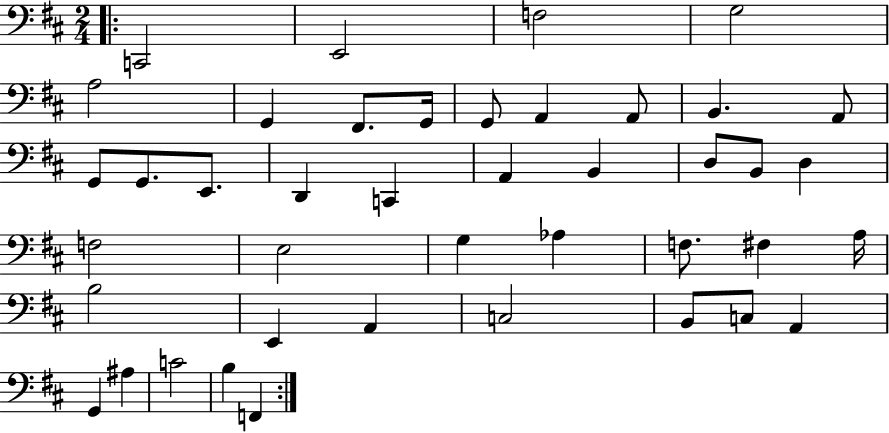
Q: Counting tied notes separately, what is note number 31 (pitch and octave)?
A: B3